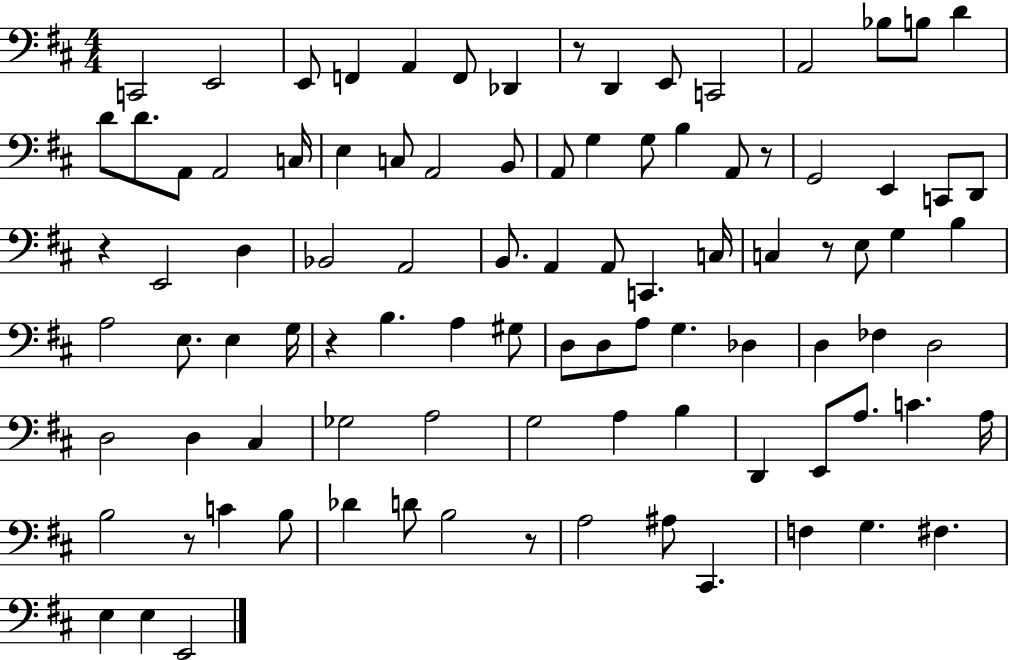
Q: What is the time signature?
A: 4/4